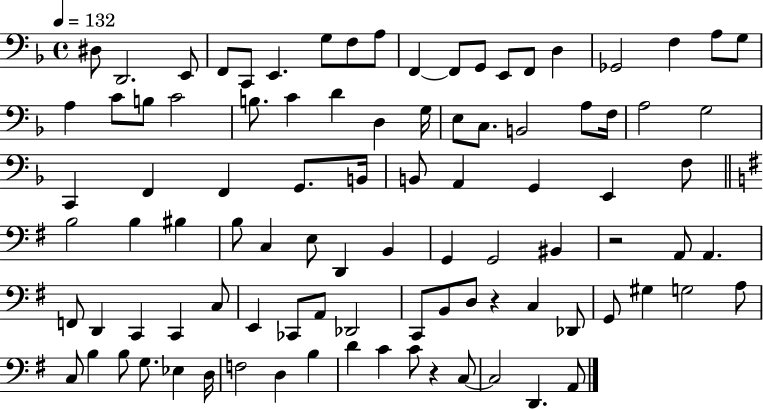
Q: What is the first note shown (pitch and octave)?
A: D#3